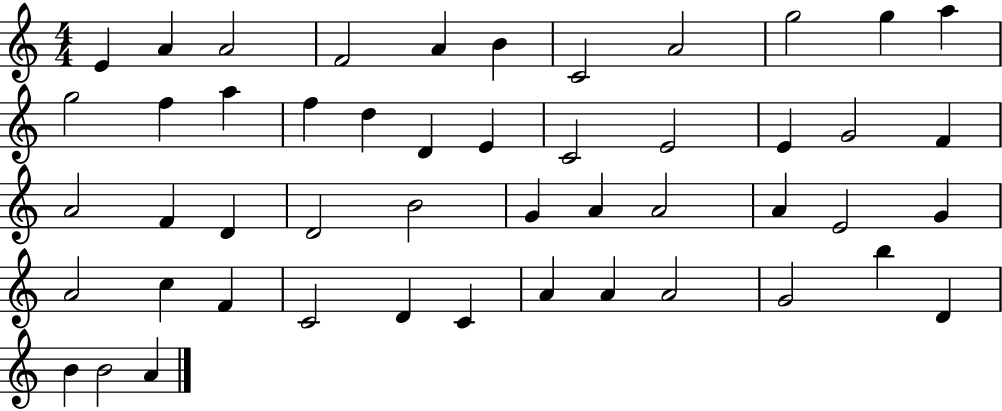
{
  \clef treble
  \numericTimeSignature
  \time 4/4
  \key c \major
  e'4 a'4 a'2 | f'2 a'4 b'4 | c'2 a'2 | g''2 g''4 a''4 | \break g''2 f''4 a''4 | f''4 d''4 d'4 e'4 | c'2 e'2 | e'4 g'2 f'4 | \break a'2 f'4 d'4 | d'2 b'2 | g'4 a'4 a'2 | a'4 e'2 g'4 | \break a'2 c''4 f'4 | c'2 d'4 c'4 | a'4 a'4 a'2 | g'2 b''4 d'4 | \break b'4 b'2 a'4 | \bar "|."
}